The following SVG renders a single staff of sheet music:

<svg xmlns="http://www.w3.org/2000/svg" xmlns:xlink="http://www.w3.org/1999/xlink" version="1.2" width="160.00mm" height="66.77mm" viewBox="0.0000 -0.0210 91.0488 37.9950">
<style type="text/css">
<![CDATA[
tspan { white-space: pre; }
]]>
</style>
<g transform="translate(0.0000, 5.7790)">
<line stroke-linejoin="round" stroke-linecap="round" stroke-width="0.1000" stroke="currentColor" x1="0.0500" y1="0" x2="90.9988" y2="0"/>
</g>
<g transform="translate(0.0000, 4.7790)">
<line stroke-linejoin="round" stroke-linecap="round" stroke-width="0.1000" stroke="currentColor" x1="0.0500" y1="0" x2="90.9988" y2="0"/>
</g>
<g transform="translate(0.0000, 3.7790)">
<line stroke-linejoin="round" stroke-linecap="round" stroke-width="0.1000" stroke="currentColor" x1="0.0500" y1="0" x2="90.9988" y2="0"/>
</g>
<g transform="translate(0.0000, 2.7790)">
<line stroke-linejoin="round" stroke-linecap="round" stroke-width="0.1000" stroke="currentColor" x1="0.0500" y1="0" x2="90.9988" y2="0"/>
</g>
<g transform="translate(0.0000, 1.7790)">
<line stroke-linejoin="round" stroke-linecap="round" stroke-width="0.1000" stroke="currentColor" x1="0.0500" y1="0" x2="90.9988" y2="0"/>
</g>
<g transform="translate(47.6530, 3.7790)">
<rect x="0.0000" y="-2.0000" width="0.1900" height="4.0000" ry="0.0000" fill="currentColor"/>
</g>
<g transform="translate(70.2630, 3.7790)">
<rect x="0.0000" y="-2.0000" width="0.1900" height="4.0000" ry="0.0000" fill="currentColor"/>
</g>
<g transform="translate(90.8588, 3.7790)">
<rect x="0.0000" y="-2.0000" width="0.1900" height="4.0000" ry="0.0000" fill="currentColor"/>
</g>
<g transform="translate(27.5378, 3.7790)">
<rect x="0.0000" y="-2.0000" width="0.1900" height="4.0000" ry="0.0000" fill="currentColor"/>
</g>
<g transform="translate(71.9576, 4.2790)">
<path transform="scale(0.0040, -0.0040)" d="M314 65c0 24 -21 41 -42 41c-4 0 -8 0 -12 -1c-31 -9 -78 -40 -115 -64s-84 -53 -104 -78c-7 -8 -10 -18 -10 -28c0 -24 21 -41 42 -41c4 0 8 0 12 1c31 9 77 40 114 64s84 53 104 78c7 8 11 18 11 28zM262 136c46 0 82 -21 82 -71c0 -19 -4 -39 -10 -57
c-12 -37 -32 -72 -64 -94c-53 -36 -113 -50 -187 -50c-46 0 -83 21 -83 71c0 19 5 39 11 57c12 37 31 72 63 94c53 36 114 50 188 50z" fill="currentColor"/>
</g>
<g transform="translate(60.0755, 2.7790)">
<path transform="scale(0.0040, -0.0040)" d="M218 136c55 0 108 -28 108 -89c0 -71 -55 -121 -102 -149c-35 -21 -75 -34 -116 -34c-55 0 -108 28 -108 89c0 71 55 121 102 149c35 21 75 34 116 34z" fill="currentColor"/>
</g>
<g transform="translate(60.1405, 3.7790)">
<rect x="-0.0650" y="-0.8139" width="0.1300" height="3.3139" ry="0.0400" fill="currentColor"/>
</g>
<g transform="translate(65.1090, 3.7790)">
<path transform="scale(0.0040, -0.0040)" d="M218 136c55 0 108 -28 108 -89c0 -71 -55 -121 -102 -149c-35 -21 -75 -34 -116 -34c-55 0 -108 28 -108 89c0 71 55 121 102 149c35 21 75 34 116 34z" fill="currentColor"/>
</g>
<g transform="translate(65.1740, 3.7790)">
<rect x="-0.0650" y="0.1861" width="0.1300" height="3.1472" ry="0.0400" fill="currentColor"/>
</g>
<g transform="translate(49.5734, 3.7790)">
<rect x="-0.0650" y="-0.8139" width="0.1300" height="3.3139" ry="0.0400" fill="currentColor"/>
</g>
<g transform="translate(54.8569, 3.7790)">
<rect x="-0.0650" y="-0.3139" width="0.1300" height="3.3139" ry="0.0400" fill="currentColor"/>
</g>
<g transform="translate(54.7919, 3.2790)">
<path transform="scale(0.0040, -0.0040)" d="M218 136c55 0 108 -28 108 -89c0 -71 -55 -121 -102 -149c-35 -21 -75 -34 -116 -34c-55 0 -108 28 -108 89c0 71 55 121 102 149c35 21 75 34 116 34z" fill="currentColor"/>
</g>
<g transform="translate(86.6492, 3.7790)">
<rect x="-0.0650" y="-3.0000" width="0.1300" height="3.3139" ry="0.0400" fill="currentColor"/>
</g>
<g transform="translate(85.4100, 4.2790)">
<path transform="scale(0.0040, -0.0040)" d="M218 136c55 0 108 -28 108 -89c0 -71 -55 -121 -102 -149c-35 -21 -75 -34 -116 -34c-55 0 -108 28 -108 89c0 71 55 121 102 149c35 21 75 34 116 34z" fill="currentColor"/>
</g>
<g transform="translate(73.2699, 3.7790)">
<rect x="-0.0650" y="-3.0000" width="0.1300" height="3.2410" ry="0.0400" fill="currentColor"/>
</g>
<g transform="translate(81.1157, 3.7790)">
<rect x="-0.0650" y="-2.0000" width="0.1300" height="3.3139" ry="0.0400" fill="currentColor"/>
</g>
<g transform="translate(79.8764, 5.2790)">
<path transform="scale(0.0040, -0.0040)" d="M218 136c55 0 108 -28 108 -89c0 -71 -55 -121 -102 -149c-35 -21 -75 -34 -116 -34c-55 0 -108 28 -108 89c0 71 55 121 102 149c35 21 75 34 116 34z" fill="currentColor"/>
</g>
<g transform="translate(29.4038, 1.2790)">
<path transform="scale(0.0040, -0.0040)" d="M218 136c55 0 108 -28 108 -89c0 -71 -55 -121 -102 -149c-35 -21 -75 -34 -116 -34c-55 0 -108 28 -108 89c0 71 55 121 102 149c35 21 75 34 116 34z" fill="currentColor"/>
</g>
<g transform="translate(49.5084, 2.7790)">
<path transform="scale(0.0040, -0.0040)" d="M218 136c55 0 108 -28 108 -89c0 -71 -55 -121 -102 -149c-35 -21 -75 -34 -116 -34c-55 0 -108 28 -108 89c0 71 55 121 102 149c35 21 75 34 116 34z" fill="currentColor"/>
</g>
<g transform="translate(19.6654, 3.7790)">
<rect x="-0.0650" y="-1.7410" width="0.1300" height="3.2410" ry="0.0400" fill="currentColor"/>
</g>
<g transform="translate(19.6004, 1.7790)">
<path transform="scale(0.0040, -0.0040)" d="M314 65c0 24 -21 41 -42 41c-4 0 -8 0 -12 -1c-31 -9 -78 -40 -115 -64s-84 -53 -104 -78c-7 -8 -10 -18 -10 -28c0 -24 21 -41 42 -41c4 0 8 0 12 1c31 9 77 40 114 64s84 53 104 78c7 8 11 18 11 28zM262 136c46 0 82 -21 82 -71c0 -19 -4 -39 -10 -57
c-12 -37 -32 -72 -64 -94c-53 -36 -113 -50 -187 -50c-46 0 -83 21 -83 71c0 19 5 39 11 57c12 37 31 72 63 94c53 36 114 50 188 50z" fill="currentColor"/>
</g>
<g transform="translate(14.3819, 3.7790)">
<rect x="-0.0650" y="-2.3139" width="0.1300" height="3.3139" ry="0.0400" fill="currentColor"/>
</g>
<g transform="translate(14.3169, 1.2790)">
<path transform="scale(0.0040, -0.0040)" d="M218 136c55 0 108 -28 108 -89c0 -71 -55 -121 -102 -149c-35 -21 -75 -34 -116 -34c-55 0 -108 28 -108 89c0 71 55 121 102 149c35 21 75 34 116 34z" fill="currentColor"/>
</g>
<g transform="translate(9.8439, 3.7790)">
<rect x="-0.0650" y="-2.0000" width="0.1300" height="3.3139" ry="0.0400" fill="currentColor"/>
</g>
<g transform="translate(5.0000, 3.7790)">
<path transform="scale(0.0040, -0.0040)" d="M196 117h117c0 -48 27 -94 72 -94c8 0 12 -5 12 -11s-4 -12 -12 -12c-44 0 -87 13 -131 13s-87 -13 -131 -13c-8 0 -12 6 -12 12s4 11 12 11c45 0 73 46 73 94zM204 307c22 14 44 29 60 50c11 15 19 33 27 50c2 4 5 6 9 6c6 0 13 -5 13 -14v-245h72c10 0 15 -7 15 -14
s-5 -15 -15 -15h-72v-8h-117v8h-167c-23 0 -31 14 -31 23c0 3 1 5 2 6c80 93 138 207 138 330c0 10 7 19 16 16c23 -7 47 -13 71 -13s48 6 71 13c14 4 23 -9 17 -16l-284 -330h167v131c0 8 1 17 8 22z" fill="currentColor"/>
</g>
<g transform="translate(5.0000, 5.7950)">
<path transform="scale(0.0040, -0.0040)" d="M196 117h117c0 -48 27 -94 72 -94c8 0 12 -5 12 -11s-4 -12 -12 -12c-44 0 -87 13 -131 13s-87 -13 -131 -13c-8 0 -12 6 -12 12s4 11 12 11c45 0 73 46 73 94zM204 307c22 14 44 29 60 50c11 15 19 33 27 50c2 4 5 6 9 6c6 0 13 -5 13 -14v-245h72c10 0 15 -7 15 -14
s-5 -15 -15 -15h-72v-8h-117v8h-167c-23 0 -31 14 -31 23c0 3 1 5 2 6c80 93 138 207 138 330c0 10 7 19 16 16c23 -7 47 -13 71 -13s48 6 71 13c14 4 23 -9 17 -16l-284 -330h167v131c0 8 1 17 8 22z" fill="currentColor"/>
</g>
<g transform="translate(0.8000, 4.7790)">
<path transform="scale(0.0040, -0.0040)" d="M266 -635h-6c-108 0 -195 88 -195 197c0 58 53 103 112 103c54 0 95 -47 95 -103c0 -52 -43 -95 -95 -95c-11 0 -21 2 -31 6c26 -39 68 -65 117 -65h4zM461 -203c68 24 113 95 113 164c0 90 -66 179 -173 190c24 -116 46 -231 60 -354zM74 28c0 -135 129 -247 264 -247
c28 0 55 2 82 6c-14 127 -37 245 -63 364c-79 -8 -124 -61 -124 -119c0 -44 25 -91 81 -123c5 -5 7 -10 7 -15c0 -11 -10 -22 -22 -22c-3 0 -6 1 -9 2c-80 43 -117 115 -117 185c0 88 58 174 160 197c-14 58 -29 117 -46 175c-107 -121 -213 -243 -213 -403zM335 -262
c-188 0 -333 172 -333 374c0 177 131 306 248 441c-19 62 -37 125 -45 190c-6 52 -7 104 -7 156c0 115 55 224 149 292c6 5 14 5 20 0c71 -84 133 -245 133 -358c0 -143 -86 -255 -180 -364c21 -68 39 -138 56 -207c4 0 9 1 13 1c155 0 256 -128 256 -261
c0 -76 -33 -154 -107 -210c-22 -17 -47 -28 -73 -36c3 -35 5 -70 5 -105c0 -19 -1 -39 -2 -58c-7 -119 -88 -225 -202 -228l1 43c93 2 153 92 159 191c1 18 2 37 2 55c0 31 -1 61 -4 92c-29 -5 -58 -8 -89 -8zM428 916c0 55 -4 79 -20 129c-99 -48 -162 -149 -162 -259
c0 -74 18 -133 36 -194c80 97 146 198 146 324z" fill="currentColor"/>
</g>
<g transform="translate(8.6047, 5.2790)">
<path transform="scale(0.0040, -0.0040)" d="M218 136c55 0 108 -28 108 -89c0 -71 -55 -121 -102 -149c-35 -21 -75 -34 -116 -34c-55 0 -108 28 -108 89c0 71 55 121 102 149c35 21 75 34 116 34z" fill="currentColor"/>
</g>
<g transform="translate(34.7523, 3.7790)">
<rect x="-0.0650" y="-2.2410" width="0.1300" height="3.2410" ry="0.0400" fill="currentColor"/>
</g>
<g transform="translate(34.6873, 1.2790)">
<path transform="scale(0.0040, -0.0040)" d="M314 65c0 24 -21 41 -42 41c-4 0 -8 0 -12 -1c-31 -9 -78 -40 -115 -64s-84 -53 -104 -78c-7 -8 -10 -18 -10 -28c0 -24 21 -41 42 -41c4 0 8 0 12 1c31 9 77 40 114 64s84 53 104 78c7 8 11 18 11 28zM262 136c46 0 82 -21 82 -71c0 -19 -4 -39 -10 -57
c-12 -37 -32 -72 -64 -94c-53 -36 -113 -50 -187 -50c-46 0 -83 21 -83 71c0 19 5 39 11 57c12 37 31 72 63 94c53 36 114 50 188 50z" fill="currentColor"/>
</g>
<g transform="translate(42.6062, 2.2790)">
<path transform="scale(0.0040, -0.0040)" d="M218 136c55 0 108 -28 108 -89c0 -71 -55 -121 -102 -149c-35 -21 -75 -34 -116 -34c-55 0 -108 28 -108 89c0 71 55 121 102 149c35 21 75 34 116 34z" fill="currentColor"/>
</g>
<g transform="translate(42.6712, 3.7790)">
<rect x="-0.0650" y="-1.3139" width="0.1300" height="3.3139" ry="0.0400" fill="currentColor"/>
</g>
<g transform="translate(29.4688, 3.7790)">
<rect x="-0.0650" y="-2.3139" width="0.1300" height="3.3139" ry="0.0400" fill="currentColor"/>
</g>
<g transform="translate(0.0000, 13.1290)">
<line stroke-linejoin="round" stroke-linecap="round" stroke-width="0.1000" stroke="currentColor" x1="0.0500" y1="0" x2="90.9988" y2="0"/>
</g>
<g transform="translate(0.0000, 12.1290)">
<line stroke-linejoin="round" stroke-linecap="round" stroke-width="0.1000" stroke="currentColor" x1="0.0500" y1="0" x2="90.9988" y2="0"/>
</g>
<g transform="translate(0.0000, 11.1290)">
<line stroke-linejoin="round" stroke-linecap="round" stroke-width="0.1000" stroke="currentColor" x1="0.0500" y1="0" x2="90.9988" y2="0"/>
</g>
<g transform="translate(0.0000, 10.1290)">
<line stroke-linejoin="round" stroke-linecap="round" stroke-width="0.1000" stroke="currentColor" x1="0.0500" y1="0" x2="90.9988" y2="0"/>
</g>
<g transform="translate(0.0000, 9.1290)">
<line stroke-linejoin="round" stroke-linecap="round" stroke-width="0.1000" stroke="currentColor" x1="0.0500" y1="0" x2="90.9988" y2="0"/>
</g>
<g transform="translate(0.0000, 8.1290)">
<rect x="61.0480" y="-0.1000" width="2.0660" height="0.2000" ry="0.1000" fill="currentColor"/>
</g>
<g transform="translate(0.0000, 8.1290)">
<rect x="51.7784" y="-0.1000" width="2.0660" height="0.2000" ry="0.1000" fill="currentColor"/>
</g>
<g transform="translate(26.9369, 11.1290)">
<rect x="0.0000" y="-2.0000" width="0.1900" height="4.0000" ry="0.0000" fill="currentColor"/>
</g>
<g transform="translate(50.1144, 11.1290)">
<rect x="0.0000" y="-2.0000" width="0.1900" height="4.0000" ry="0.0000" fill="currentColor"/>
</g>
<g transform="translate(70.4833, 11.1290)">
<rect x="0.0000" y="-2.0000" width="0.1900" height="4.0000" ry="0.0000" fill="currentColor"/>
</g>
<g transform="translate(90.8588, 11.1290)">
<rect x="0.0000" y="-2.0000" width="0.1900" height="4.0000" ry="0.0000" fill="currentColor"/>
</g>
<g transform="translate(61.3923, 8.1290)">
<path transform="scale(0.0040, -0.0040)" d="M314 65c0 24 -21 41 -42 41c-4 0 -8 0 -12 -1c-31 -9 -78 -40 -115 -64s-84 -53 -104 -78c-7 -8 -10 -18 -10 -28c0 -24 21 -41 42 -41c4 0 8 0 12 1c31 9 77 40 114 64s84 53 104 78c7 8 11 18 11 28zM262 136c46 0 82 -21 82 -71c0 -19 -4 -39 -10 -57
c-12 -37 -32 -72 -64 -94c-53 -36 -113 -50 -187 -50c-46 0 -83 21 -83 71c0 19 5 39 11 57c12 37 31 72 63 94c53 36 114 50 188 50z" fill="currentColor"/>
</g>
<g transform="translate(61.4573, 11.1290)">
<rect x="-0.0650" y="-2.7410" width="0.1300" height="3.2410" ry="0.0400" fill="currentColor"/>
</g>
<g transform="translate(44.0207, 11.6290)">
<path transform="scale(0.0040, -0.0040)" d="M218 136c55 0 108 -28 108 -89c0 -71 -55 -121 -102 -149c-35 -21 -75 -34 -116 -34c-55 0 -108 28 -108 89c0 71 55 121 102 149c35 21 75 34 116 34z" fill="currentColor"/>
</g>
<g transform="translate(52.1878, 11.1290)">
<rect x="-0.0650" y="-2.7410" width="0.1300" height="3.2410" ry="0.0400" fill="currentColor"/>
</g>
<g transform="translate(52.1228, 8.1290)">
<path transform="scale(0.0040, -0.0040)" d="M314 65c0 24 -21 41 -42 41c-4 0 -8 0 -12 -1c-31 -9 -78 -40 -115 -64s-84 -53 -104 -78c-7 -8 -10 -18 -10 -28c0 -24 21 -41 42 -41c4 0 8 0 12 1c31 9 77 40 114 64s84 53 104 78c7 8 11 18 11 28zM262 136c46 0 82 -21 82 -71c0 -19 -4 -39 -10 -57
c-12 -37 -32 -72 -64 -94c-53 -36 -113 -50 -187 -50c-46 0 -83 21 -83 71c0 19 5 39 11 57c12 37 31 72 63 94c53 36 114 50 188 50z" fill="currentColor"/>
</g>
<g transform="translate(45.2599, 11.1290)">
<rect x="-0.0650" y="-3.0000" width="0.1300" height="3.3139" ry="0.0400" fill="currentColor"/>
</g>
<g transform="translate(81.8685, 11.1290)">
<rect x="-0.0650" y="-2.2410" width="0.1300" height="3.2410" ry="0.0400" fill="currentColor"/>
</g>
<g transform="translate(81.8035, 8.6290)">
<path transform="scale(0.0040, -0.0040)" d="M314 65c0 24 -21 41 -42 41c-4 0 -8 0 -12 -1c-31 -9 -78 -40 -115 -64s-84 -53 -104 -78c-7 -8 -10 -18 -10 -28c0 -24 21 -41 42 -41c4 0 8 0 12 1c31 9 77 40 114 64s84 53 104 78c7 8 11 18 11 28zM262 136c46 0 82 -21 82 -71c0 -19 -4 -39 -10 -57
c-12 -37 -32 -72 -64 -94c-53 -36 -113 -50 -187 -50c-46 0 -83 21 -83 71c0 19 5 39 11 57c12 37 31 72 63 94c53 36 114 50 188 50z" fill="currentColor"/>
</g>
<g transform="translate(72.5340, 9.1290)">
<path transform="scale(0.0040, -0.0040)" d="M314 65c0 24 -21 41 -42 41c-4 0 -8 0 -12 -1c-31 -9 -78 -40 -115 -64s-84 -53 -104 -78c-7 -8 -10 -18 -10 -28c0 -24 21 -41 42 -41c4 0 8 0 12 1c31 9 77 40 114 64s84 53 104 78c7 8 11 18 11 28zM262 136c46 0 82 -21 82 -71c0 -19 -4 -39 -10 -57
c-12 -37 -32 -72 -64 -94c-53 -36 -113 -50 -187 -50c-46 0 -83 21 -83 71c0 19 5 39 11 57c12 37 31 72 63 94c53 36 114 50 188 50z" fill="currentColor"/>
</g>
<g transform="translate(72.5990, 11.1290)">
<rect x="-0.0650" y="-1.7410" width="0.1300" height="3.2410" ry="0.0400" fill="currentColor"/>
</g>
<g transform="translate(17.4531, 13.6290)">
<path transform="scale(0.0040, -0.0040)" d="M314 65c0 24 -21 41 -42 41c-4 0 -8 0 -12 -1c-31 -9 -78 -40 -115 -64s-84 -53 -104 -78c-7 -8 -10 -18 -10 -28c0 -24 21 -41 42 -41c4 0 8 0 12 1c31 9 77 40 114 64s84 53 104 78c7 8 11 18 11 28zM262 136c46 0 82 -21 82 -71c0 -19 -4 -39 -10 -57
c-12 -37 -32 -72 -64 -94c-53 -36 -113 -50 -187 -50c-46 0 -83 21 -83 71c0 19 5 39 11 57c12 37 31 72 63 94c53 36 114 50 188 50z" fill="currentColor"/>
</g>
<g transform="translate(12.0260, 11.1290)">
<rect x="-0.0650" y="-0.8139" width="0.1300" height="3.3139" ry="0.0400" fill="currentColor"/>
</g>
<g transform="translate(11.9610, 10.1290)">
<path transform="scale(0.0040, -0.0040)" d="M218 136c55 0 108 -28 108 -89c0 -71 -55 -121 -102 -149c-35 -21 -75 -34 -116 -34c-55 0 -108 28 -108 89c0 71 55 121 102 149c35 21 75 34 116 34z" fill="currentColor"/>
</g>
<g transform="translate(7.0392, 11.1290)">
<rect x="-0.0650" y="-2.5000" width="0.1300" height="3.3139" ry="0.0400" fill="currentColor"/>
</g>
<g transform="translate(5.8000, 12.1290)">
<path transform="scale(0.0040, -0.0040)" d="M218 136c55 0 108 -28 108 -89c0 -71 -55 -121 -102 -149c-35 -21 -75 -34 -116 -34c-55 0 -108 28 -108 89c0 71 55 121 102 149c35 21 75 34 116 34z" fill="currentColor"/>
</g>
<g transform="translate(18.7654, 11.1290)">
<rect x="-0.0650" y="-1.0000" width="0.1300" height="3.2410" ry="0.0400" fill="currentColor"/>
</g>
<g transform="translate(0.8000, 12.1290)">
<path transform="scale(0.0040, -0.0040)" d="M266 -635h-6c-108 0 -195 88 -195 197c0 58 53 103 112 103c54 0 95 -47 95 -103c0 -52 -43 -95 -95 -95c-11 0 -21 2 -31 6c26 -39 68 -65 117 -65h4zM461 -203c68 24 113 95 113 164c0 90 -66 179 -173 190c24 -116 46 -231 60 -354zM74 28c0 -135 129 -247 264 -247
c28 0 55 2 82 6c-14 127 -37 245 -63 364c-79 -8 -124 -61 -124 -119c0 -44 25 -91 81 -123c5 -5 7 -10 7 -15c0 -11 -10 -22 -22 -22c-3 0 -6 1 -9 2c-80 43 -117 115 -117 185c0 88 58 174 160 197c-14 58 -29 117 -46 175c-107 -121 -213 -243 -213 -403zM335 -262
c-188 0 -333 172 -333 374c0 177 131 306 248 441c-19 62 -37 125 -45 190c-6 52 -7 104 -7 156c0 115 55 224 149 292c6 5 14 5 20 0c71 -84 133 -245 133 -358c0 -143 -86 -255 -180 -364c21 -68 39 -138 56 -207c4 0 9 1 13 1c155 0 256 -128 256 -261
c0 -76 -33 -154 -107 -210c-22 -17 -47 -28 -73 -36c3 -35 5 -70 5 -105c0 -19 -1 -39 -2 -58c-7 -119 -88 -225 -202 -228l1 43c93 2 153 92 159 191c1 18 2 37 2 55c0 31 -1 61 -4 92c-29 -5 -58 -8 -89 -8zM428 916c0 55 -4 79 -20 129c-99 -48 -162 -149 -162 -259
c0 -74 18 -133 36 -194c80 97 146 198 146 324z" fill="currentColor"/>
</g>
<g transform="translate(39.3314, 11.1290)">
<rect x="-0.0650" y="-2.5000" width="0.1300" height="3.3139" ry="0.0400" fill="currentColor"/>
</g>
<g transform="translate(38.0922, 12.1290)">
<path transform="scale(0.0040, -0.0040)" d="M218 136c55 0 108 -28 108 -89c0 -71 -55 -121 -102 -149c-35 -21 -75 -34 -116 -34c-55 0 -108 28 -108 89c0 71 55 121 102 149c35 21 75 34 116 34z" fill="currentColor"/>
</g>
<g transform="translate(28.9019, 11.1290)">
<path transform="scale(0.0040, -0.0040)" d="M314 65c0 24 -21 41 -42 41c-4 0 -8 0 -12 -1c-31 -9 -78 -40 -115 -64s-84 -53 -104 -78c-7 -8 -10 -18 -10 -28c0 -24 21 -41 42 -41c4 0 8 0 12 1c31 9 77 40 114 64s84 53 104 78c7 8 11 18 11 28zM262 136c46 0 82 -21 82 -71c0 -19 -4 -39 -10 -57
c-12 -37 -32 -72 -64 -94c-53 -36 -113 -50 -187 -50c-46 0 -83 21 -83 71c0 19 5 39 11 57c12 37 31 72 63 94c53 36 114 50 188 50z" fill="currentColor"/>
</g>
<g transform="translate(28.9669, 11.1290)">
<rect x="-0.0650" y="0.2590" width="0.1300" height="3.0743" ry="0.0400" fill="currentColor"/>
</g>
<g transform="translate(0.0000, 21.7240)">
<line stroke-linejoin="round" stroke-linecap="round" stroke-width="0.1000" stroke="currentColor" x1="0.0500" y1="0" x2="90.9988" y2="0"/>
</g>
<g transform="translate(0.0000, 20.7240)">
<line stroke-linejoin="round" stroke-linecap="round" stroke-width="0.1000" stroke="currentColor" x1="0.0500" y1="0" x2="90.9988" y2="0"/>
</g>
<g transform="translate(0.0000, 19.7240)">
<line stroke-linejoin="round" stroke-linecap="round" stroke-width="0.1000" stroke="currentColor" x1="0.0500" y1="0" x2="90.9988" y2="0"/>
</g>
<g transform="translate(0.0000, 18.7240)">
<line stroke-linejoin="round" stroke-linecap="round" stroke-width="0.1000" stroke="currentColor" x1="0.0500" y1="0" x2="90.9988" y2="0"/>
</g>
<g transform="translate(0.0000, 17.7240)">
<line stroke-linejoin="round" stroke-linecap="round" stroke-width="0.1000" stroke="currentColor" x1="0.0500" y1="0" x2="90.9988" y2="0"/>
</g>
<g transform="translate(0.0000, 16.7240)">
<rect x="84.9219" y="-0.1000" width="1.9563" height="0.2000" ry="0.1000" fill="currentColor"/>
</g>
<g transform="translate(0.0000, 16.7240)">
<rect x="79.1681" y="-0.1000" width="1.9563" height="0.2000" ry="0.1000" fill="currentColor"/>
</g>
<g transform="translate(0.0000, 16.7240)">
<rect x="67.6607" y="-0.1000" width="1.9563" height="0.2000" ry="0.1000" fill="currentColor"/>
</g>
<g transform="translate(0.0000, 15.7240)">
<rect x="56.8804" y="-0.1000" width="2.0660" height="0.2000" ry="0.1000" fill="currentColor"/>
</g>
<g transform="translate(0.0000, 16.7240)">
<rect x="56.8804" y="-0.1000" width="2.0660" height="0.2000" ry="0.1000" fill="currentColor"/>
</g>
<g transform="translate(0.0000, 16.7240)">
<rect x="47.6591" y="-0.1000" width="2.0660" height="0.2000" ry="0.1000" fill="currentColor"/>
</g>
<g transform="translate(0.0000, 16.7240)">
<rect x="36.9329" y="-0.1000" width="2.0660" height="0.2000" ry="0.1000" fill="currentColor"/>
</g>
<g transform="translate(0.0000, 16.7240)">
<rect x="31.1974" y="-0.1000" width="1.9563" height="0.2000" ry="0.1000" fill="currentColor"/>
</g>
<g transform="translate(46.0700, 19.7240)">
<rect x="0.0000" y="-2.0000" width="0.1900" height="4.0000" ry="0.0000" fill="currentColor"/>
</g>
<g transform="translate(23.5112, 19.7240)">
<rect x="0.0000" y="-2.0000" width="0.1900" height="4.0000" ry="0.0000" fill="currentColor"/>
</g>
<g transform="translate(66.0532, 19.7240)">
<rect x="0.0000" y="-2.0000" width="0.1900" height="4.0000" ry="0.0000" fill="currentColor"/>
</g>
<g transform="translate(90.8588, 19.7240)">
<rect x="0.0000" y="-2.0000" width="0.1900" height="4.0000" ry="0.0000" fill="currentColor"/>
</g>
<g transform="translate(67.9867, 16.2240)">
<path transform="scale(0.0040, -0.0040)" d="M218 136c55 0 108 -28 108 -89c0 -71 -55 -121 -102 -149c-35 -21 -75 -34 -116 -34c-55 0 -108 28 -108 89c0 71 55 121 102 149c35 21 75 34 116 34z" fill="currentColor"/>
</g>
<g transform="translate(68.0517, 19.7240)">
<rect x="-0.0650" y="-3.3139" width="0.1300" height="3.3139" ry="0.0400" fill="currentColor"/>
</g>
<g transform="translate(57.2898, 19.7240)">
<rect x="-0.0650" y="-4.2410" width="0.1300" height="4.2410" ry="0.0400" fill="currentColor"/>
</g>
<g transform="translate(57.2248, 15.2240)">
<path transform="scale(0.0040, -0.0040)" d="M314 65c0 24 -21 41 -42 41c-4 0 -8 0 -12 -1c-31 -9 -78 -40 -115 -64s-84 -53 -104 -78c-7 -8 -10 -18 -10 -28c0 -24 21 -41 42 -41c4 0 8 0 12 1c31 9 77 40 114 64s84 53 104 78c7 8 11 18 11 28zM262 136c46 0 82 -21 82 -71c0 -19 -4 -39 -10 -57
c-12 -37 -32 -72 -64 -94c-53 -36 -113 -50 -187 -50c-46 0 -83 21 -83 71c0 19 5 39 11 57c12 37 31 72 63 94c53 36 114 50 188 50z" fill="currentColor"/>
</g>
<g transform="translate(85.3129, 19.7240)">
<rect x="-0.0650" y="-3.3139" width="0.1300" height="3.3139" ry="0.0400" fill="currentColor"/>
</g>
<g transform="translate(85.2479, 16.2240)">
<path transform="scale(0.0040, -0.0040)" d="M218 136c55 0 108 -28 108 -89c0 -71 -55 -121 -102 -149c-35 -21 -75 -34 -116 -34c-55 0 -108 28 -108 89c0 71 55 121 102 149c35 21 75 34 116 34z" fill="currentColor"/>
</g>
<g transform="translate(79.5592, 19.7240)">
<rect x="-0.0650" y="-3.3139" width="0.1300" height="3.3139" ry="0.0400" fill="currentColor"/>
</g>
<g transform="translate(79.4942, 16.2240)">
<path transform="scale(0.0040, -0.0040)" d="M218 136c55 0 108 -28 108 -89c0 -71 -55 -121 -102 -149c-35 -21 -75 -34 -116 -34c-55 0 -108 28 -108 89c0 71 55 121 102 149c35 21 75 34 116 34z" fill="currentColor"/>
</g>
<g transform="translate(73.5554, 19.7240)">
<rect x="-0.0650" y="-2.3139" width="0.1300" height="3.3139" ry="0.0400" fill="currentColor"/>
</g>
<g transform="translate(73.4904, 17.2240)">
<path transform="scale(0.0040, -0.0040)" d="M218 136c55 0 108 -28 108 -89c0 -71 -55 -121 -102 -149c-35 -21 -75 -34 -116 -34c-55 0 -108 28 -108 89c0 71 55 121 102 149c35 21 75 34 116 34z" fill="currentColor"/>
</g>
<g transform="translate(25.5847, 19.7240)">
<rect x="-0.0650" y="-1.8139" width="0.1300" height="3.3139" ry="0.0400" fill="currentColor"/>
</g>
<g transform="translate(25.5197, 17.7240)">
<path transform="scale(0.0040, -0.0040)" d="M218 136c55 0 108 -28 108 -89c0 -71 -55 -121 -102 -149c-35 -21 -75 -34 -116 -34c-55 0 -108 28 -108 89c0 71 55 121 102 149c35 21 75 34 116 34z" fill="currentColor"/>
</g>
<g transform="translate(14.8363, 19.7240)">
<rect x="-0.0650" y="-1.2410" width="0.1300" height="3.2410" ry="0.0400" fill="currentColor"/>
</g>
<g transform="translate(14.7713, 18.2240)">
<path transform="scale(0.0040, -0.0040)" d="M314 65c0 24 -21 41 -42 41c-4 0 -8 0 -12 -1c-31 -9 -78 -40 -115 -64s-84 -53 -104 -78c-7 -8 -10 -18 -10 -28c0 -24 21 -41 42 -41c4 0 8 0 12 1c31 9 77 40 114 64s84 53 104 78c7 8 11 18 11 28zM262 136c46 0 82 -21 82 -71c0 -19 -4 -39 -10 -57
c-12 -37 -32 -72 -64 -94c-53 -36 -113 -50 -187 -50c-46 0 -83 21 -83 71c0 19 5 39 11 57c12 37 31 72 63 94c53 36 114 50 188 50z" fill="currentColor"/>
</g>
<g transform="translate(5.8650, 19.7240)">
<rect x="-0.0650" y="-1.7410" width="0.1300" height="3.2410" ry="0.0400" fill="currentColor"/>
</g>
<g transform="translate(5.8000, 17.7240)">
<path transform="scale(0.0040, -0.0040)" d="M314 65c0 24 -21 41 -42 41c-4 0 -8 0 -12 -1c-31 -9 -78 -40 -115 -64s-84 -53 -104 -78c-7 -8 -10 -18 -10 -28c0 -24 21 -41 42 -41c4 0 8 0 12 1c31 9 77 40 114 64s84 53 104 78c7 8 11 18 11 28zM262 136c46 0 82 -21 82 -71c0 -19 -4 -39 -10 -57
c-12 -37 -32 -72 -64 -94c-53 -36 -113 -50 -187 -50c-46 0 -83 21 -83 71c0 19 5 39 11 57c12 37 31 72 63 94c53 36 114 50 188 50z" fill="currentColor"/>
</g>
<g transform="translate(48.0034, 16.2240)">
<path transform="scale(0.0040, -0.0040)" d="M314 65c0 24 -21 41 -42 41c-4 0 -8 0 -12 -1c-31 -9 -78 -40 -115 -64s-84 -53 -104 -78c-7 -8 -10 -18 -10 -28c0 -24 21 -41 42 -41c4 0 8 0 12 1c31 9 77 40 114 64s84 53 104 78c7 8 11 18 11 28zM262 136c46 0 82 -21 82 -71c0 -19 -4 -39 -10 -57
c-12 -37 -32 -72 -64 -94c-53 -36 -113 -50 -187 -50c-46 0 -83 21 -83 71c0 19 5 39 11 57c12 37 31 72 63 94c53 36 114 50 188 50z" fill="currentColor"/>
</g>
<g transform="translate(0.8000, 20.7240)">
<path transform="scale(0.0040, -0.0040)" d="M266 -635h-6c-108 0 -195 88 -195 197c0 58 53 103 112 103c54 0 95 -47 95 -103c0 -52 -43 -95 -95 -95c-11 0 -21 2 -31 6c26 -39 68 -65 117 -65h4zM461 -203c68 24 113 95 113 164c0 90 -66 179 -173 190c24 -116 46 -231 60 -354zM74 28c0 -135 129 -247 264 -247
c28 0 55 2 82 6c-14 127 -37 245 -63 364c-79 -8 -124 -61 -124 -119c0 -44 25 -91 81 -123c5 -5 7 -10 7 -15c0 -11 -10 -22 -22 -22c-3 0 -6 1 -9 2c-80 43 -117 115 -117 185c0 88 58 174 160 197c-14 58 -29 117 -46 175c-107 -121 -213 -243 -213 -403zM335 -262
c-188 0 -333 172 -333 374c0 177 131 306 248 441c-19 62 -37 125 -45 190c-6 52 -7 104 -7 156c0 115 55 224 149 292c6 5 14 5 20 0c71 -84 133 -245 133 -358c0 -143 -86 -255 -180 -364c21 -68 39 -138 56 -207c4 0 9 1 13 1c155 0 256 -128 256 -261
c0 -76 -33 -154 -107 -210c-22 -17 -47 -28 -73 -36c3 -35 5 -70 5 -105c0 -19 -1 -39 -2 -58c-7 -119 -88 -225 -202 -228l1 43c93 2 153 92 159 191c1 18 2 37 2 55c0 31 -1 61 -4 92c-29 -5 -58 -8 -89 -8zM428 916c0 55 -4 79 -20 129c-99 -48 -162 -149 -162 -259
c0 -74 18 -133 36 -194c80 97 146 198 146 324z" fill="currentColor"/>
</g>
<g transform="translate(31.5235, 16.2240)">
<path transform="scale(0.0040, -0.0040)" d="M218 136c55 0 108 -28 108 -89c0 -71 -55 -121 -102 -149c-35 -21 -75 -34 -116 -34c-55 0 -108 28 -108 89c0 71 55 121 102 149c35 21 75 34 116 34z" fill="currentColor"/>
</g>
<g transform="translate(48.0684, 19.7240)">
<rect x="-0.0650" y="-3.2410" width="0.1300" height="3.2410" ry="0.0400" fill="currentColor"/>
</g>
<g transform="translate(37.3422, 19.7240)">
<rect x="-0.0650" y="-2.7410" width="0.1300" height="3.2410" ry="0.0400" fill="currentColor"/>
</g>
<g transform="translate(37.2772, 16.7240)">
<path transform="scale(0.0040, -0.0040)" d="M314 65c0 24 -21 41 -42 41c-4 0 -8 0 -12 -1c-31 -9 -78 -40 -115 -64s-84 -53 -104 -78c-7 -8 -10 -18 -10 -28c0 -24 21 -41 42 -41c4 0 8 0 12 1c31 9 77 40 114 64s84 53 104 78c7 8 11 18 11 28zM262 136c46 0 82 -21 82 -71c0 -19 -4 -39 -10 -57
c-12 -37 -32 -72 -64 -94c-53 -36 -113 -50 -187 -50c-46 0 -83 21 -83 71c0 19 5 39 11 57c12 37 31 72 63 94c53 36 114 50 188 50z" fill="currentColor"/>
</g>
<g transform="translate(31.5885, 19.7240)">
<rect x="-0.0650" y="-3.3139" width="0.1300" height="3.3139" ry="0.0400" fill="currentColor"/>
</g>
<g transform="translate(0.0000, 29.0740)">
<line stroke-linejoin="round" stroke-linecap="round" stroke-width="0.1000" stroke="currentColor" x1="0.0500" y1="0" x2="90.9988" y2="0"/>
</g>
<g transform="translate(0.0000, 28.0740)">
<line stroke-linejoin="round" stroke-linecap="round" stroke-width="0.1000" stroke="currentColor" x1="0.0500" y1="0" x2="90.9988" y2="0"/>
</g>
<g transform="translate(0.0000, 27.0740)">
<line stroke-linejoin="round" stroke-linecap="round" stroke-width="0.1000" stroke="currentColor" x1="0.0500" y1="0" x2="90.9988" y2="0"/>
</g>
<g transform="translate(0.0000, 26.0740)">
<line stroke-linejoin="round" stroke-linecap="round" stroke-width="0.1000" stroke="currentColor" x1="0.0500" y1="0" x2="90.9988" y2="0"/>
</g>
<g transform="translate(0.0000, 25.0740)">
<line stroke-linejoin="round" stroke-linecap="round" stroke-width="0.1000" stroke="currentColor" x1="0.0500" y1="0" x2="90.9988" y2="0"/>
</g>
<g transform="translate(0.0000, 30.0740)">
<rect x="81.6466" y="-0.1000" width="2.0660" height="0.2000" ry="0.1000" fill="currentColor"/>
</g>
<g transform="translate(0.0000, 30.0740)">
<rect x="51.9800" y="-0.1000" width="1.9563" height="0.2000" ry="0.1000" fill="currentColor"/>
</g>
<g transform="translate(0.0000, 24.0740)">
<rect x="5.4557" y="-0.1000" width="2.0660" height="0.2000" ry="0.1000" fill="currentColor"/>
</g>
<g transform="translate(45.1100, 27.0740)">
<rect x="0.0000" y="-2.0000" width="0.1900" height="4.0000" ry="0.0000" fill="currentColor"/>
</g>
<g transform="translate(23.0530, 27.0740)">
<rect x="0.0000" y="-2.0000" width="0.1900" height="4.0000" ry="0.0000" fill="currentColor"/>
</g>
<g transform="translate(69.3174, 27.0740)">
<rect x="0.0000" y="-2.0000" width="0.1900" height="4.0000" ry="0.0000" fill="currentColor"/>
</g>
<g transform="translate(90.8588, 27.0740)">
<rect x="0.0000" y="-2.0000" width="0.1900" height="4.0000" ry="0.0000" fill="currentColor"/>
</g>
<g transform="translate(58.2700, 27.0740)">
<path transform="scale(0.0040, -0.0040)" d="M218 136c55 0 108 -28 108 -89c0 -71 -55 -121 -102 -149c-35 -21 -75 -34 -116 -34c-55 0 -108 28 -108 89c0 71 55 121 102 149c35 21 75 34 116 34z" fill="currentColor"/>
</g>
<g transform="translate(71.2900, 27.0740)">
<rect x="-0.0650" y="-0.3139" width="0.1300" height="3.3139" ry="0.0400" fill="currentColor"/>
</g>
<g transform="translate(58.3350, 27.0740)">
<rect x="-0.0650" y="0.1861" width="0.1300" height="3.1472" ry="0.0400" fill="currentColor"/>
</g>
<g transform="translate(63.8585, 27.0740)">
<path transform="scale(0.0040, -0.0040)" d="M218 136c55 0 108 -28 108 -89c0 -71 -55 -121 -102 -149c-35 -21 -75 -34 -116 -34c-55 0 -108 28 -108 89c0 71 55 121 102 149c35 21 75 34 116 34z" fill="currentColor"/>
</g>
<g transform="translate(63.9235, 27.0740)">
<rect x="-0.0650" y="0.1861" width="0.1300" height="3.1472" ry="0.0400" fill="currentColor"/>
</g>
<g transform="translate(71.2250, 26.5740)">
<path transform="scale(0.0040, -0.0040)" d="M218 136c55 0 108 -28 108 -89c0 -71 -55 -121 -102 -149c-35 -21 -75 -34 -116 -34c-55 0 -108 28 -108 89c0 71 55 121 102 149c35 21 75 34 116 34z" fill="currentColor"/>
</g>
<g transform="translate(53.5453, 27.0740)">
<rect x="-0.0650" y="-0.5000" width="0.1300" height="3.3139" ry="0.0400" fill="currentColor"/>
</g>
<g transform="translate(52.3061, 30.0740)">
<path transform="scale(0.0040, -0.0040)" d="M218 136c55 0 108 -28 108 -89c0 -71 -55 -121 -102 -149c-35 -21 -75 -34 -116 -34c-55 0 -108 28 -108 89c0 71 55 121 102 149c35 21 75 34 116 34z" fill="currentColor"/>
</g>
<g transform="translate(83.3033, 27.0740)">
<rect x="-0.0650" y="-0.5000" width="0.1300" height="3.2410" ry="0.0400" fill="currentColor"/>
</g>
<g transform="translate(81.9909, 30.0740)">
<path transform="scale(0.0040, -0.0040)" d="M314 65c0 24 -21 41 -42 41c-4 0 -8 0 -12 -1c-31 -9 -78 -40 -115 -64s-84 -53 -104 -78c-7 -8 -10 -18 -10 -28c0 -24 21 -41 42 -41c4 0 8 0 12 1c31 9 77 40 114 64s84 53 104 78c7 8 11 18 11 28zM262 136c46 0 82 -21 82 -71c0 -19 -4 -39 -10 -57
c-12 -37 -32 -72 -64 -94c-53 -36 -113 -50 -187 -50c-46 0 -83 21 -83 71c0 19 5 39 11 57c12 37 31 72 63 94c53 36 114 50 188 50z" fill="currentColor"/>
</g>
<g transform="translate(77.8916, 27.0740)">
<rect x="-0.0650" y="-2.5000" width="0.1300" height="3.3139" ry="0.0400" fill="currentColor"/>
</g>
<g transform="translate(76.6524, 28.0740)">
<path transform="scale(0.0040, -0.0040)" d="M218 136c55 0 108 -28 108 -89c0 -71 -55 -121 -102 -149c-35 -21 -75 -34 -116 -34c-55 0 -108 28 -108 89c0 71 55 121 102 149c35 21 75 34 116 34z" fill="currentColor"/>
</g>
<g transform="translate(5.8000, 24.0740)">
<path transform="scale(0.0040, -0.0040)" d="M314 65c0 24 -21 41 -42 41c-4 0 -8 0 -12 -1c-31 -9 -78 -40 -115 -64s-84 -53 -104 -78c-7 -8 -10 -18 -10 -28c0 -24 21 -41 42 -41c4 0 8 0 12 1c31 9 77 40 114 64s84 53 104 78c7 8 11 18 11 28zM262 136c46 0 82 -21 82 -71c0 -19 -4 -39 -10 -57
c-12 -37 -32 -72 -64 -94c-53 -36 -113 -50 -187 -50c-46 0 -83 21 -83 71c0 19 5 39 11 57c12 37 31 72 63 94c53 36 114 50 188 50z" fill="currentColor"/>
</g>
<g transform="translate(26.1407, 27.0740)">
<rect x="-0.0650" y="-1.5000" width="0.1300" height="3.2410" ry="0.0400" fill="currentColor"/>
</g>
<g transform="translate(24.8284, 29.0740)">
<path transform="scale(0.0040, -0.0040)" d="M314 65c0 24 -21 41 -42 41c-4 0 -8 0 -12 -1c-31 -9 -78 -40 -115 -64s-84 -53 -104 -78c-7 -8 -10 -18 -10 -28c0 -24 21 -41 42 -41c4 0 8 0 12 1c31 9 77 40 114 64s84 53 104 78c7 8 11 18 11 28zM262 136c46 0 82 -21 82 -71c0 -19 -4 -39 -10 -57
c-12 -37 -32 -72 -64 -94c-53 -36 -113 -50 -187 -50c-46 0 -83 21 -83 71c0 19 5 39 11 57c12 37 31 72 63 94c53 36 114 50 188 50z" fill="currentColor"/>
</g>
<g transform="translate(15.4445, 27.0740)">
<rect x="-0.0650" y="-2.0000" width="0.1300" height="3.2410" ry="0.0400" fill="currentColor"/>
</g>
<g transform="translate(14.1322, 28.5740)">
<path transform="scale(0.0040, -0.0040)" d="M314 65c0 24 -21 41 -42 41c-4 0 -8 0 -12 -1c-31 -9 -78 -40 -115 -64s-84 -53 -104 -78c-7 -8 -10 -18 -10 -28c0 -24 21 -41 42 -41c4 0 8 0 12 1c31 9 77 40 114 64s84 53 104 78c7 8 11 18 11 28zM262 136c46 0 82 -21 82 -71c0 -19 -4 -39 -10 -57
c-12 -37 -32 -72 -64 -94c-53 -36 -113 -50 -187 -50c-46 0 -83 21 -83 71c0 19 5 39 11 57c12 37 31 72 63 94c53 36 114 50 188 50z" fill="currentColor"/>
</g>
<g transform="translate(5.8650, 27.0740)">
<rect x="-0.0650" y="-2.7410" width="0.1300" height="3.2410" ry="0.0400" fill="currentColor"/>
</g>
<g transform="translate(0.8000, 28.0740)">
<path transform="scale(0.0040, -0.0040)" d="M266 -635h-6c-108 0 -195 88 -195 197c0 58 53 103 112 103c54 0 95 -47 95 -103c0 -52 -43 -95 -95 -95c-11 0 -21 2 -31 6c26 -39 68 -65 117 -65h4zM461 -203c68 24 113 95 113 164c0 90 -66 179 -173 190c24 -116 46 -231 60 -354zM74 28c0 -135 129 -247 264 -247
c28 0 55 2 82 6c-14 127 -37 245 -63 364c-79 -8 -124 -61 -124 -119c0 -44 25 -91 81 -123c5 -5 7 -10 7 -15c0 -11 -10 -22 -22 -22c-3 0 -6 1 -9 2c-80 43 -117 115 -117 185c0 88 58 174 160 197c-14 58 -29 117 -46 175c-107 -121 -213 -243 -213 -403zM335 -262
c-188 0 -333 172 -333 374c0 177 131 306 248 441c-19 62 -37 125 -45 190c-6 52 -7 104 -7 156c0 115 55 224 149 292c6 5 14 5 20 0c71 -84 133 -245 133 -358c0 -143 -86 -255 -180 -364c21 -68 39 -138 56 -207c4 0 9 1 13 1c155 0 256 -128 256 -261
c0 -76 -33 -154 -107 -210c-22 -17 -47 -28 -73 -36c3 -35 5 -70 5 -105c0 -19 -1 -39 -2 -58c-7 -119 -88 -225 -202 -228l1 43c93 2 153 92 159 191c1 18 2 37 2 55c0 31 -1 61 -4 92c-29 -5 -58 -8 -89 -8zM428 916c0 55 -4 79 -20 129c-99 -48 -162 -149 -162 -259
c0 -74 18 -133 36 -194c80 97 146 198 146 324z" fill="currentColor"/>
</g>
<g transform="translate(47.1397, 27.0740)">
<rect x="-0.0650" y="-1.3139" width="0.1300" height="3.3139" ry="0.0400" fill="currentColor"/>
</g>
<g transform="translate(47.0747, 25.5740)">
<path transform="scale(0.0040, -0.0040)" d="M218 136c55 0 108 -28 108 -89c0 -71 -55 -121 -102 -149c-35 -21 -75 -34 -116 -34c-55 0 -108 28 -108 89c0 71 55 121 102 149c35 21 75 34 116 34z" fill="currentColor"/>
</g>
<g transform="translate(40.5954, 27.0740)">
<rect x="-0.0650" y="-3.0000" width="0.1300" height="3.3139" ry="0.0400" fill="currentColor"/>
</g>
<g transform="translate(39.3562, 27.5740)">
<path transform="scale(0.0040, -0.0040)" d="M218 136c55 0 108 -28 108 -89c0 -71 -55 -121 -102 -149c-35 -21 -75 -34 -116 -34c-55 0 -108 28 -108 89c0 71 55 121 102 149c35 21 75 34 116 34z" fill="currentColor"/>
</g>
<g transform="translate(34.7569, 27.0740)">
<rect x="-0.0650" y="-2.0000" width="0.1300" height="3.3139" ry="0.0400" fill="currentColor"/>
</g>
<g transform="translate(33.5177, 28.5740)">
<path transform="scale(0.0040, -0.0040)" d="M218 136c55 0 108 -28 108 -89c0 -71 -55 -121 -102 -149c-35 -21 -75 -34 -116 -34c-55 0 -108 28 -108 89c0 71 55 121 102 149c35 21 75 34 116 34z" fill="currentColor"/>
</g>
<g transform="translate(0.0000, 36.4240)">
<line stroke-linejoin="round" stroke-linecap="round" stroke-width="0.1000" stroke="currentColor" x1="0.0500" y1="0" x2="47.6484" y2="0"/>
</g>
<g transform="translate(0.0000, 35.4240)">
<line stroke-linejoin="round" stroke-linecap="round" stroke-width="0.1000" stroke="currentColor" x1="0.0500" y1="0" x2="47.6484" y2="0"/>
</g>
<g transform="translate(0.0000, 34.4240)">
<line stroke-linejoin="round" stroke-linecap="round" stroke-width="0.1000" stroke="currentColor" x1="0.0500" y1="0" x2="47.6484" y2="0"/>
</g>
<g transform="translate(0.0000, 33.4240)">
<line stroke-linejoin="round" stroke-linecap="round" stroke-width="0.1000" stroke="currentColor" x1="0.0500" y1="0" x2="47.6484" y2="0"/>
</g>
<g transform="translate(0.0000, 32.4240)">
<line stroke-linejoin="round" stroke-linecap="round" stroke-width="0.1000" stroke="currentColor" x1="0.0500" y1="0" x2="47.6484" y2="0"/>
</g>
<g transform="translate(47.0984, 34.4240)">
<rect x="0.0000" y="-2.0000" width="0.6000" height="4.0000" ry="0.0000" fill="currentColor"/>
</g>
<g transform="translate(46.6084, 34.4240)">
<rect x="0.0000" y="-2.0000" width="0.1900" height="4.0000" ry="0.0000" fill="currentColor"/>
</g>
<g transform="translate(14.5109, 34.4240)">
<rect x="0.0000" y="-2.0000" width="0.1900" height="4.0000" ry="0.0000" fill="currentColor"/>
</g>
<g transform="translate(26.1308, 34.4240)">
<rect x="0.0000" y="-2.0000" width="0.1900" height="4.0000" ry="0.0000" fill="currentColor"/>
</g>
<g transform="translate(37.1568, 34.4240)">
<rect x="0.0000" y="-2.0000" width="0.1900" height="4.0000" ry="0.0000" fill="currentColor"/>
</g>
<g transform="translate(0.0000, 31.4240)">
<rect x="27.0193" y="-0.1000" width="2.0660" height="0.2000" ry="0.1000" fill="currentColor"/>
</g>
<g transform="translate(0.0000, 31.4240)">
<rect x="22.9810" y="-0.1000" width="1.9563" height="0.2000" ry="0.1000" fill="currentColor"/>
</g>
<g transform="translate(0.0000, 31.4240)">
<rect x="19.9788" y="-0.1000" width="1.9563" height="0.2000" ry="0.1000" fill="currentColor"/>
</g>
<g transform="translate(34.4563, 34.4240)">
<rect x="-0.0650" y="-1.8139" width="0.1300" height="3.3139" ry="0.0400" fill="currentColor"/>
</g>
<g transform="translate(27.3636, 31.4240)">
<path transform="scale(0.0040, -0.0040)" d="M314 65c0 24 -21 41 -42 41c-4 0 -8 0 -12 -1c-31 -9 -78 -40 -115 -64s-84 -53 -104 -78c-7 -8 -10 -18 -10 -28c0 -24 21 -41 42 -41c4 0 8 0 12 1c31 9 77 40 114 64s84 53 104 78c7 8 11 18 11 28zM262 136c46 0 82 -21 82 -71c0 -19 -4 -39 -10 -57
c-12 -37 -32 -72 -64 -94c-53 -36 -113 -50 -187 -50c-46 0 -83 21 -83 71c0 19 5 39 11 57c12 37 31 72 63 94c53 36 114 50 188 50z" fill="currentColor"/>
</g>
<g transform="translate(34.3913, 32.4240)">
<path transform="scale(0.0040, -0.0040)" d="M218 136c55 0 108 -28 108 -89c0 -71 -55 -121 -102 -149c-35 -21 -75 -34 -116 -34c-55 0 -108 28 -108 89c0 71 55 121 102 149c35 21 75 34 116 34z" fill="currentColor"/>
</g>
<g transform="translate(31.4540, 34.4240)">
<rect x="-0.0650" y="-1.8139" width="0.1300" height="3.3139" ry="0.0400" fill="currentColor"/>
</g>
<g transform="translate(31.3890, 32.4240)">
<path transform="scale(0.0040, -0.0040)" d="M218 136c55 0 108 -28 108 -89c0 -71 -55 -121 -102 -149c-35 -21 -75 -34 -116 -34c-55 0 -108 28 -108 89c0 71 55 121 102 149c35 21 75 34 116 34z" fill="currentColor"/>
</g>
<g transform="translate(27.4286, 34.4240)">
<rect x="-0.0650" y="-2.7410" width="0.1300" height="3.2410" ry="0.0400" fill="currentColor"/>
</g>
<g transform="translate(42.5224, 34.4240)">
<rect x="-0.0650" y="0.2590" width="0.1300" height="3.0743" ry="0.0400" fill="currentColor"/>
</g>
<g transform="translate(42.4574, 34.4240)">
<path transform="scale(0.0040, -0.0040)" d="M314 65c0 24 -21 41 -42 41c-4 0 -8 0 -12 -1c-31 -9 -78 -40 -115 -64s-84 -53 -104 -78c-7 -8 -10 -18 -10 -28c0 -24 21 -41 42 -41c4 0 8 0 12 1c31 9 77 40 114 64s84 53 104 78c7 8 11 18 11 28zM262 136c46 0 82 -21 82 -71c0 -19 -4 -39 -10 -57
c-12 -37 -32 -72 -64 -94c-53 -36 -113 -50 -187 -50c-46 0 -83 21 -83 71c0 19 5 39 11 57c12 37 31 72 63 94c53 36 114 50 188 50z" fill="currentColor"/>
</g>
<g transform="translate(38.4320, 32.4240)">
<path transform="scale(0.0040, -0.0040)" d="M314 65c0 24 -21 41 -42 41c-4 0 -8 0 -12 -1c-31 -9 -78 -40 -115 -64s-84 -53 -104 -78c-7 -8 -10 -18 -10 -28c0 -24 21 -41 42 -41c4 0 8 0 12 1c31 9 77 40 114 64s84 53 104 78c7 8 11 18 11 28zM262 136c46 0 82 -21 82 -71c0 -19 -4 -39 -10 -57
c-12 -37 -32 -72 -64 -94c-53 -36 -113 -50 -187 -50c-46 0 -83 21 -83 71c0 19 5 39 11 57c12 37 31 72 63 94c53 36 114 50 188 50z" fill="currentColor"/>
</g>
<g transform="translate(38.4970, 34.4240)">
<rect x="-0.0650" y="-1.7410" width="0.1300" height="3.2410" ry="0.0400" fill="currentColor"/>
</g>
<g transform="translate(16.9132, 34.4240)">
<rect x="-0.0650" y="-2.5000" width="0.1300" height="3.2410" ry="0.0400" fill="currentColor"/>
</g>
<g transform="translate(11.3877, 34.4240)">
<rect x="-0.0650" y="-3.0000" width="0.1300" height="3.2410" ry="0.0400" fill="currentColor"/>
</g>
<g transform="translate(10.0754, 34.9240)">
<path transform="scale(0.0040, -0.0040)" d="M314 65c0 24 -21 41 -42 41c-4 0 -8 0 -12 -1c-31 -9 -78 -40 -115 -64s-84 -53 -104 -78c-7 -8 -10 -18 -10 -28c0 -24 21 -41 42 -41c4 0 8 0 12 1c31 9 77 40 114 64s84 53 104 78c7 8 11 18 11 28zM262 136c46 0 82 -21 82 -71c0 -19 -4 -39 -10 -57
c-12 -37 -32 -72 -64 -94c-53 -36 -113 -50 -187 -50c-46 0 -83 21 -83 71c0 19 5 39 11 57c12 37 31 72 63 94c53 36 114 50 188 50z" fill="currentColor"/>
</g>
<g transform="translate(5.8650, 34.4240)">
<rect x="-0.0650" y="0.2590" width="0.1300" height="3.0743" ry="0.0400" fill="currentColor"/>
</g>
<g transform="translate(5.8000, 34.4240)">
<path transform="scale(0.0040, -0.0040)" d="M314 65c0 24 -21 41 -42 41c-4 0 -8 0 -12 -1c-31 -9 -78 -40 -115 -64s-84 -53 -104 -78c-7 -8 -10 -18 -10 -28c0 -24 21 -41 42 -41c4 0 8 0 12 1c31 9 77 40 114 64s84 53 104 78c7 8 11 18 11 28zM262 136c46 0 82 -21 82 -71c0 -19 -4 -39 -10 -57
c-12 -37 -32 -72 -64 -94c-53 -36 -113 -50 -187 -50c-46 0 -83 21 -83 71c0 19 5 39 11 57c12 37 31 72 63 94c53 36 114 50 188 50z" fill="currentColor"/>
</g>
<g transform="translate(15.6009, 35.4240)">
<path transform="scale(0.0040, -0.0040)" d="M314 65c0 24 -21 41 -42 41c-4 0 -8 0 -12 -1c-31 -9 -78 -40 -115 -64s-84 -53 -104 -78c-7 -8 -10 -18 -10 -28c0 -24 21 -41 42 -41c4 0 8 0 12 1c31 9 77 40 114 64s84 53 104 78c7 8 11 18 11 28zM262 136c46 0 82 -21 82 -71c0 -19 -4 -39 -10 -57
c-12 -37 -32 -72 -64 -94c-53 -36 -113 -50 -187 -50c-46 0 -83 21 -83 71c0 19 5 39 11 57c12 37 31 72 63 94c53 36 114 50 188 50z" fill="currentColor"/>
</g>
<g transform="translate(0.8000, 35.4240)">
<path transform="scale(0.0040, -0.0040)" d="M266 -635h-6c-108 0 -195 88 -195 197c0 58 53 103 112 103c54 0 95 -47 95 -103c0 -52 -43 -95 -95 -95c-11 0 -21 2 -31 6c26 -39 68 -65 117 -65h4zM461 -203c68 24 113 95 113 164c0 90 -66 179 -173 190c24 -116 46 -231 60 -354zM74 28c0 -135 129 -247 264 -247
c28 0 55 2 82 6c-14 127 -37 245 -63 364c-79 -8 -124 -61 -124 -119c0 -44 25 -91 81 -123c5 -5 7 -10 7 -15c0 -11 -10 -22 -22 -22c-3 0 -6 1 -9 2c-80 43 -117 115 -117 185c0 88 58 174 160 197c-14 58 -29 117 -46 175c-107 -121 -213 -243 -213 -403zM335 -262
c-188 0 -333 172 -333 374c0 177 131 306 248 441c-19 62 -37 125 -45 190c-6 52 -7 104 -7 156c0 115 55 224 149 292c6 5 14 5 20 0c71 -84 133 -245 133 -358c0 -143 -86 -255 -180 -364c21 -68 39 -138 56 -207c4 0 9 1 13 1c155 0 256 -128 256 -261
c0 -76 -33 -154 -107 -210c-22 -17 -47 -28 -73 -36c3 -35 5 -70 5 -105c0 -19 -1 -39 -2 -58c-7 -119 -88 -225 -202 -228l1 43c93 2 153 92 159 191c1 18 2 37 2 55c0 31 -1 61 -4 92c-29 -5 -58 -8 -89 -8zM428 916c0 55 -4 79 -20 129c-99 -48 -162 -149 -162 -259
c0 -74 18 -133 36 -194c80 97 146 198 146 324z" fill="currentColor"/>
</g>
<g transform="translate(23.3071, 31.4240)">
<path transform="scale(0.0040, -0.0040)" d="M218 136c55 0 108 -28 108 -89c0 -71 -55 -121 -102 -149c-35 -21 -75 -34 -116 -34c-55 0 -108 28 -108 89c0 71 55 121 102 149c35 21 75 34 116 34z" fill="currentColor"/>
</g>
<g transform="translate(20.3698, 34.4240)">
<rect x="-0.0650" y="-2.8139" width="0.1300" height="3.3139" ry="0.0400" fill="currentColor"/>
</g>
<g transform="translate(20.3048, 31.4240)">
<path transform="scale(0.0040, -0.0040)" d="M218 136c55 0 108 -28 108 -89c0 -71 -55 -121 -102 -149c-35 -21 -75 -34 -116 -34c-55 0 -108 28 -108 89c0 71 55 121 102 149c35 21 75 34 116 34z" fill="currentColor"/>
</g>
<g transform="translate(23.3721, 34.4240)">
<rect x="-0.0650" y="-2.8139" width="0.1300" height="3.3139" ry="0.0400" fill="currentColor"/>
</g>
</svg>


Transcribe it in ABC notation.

X:1
T:
M:4/4
L:1/8
K:C
F2 g2 f4 | g2 g4 e2 | d2 c2 d2 B2 | A4 F2 A2 |
G2 d2 D4 | B4 G2 A2 | a4 a4 | f4 g4 |
f4 e4 | f2 b2 a4 | b4 d'4 | b2 g2 b2 b2 |
a4 F4 | E4 F2 A2 | e2 C2 B2 B2 | c2 G2 C4 |
B4 A4 | G4 a2 a2 | a4 f2 f2 | f4 B4 |]